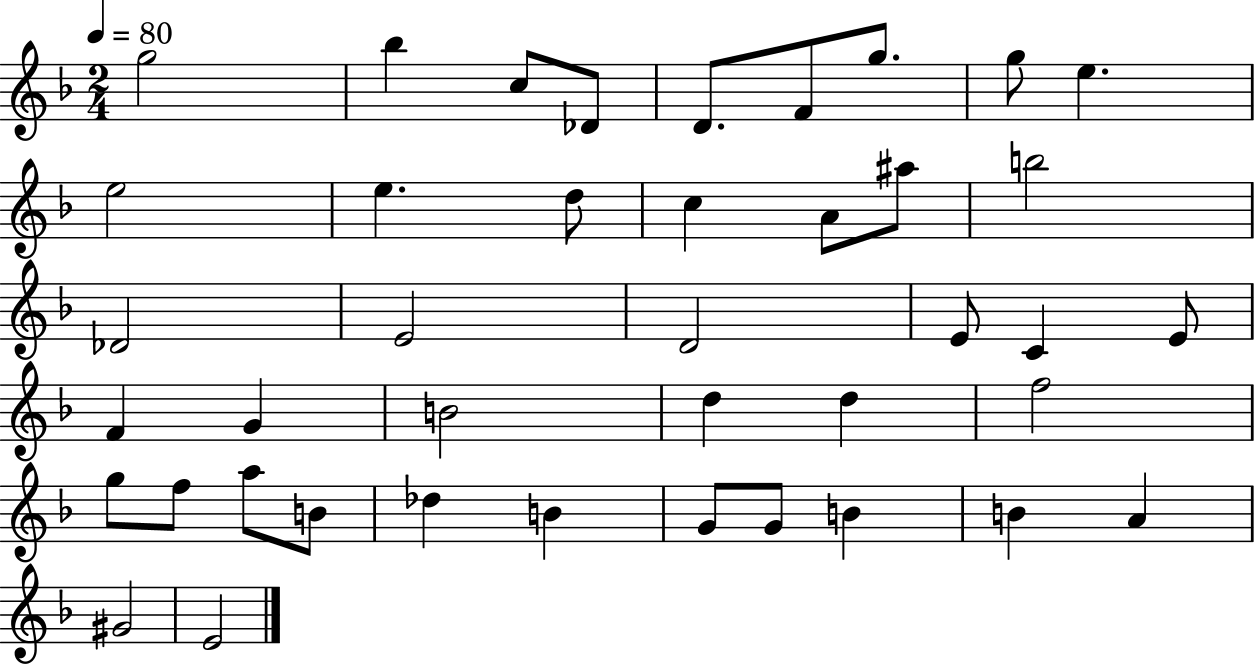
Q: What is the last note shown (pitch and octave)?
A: E4